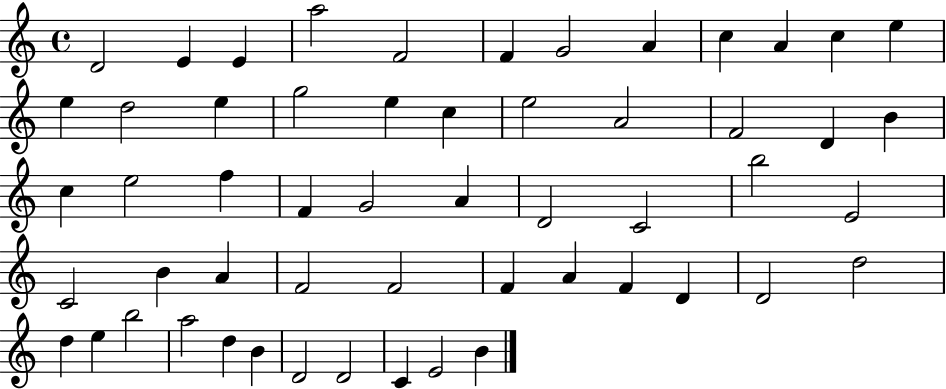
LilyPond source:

{
  \clef treble
  \time 4/4
  \defaultTimeSignature
  \key c \major
  d'2 e'4 e'4 | a''2 f'2 | f'4 g'2 a'4 | c''4 a'4 c''4 e''4 | \break e''4 d''2 e''4 | g''2 e''4 c''4 | e''2 a'2 | f'2 d'4 b'4 | \break c''4 e''2 f''4 | f'4 g'2 a'4 | d'2 c'2 | b''2 e'2 | \break c'2 b'4 a'4 | f'2 f'2 | f'4 a'4 f'4 d'4 | d'2 d''2 | \break d''4 e''4 b''2 | a''2 d''4 b'4 | d'2 d'2 | c'4 e'2 b'4 | \break \bar "|."
}